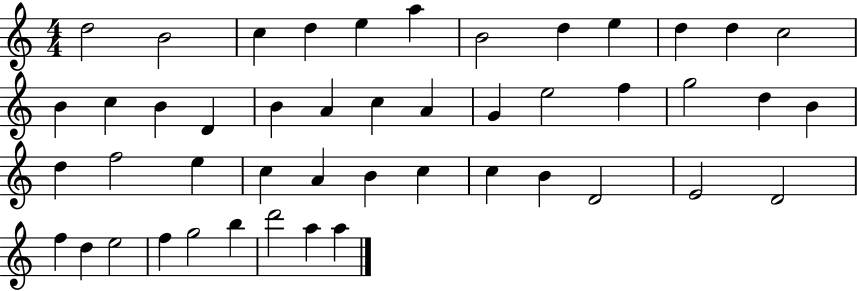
{
  \clef treble
  \numericTimeSignature
  \time 4/4
  \key c \major
  d''2 b'2 | c''4 d''4 e''4 a''4 | b'2 d''4 e''4 | d''4 d''4 c''2 | \break b'4 c''4 b'4 d'4 | b'4 a'4 c''4 a'4 | g'4 e''2 f''4 | g''2 d''4 b'4 | \break d''4 f''2 e''4 | c''4 a'4 b'4 c''4 | c''4 b'4 d'2 | e'2 d'2 | \break f''4 d''4 e''2 | f''4 g''2 b''4 | d'''2 a''4 a''4 | \bar "|."
}